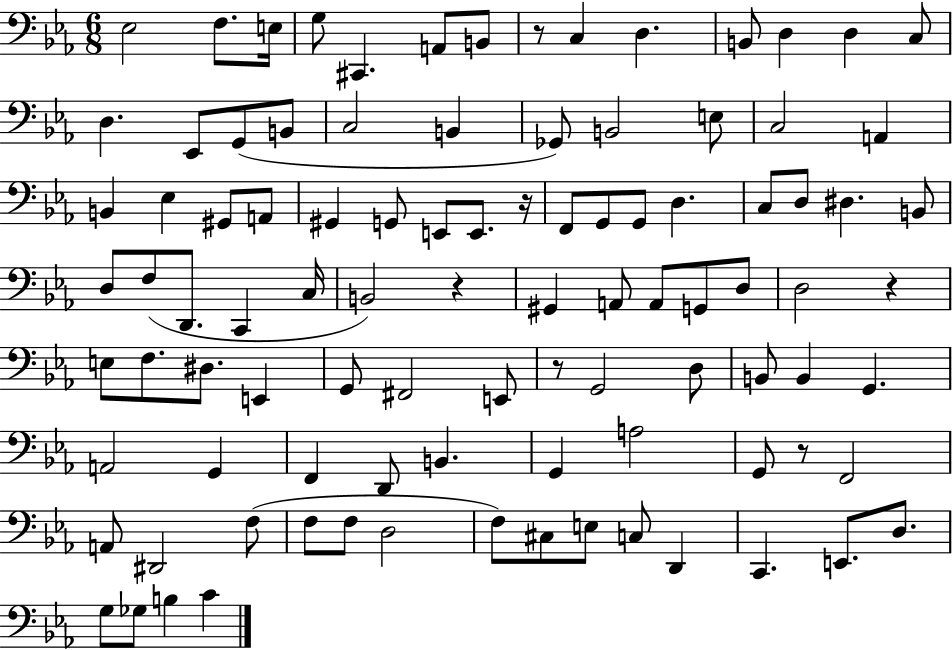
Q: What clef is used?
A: bass